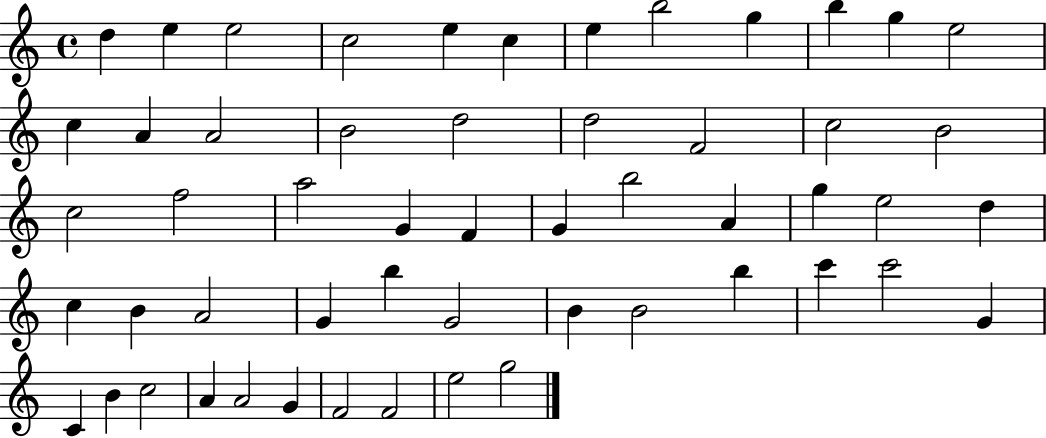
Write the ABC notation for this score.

X:1
T:
M:C
L:1/8
K:C
d2 e2 e4 | c4 e2 c2 | e2 b4 g2 | b2 g2 e4 |
c2 A2 A4 | B4 d4 | d4 F4 | c4 B4 |
c4 f4 | a4 G2 F2 | G2 b4 A2 | g2 e4 d2 |
c2 B2 A4 | G2 b2 G4 | B2 B4 b2 | c'2 c'4 G2 |
C2 B2 c4 | A2 A4 G2 | F4 F4 | e4 g4 |]